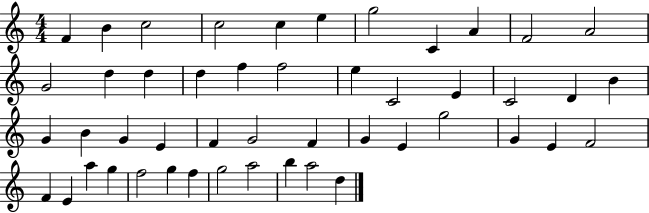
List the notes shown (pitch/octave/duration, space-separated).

F4/q B4/q C5/h C5/h C5/q E5/q G5/h C4/q A4/q F4/h A4/h G4/h D5/q D5/q D5/q F5/q F5/h E5/q C4/h E4/q C4/h D4/q B4/q G4/q B4/q G4/q E4/q F4/q G4/h F4/q G4/q E4/q G5/h G4/q E4/q F4/h F4/q E4/q A5/q G5/q F5/h G5/q F5/q G5/h A5/h B5/q A5/h D5/q